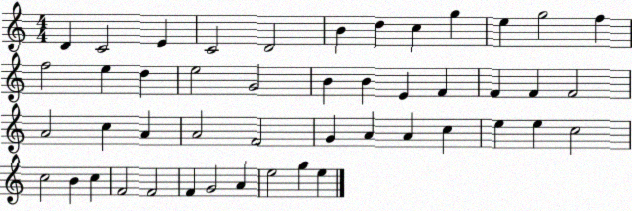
X:1
T:
M:4/4
L:1/8
K:C
D2 C4 E2 | C4 D4 | B2 d2 c2 g2 | e2 g4 f2 |
f4 e2 d2 | e4 G4 | B2 B2 E2 F2 | F2 F2 F4 |
A4 c2 A2 | A4 F4 | G2 A2 A2 c2 | e2 e2 c4 |
c4 B2 c2 | F4 F4 | F2 G4 A2 | e4 g2 e2 |]